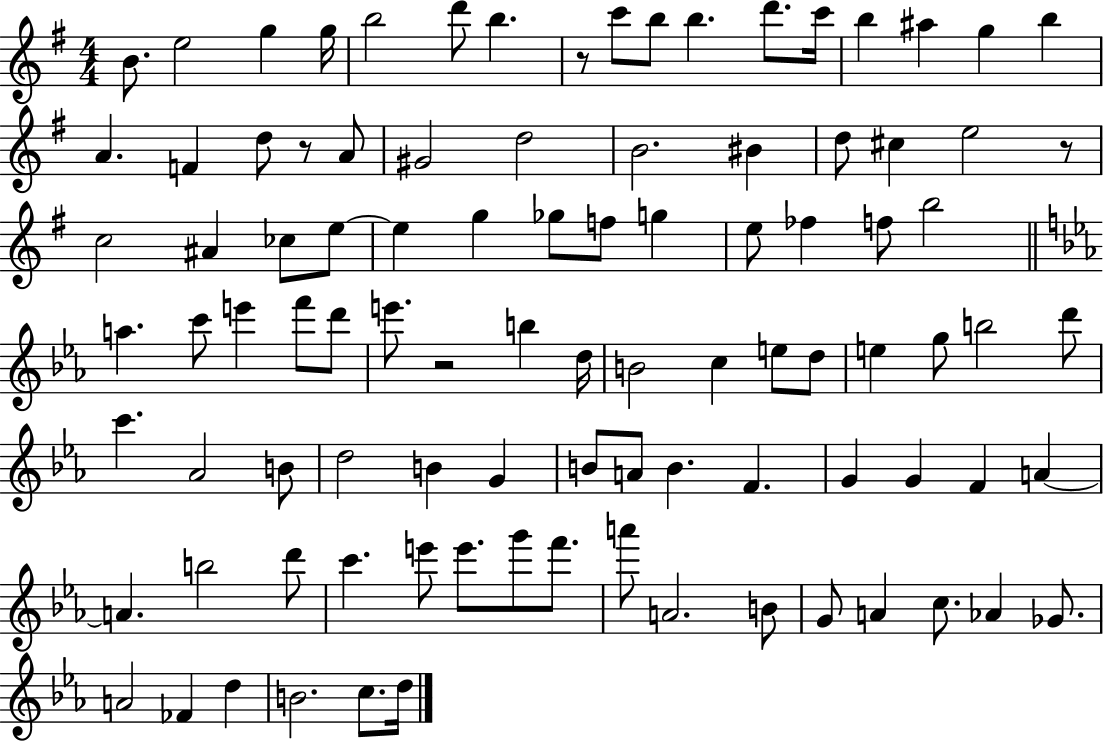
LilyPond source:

{
  \clef treble
  \numericTimeSignature
  \time 4/4
  \key g \major
  b'8. e''2 g''4 g''16 | b''2 d'''8 b''4. | r8 c'''8 b''8 b''4. d'''8. c'''16 | b''4 ais''4 g''4 b''4 | \break a'4. f'4 d''8 r8 a'8 | gis'2 d''2 | b'2. bis'4 | d''8 cis''4 e''2 r8 | \break c''2 ais'4 ces''8 e''8~ | e''4 g''4 ges''8 f''8 g''4 | e''8 fes''4 f''8 b''2 | \bar "||" \break \key c \minor a''4. c'''8 e'''4 f'''8 d'''8 | e'''8. r2 b''4 d''16 | b'2 c''4 e''8 d''8 | e''4 g''8 b''2 d'''8 | \break c'''4. aes'2 b'8 | d''2 b'4 g'4 | b'8 a'8 b'4. f'4. | g'4 g'4 f'4 a'4~ | \break a'4. b''2 d'''8 | c'''4. e'''8 e'''8. g'''8 f'''8. | a'''8 a'2. b'8 | g'8 a'4 c''8. aes'4 ges'8. | \break a'2 fes'4 d''4 | b'2. c''8. d''16 | \bar "|."
}